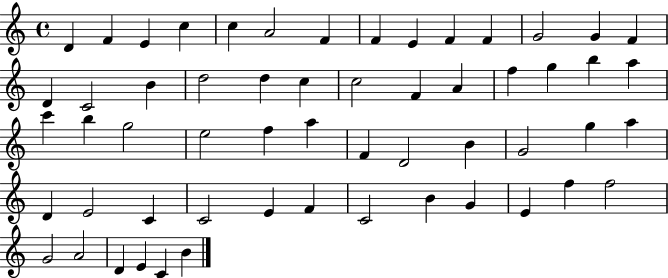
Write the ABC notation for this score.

X:1
T:
M:C
L:1/8
K:C
D2 F2 E2 c2 | c2 A4 F2 | F2 E2 F2 F2 | G4 G2 F2 |
D2 C4 B2 | d4 d2 c2 | c4 F2 A2 | f2 g2 b2 a2 |
c'2 b2 g4 | e4 f2 a2 | F2 D4 B2 | G4 g2 a2 |
D2 E4 C2 | C4 E2 F2 | C4 B2 G2 | E2 f2 f4 |
G4 A4 | D2 E2 C2 B2 |]